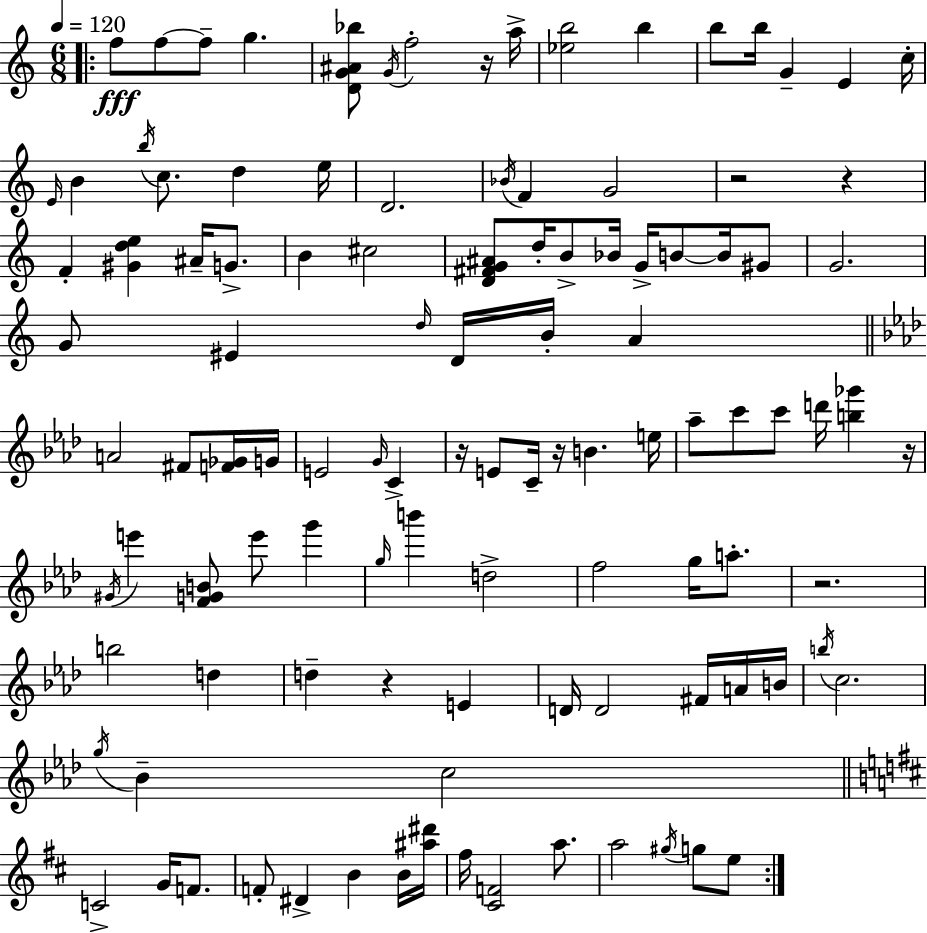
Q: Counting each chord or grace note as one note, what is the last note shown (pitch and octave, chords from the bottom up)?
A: E5